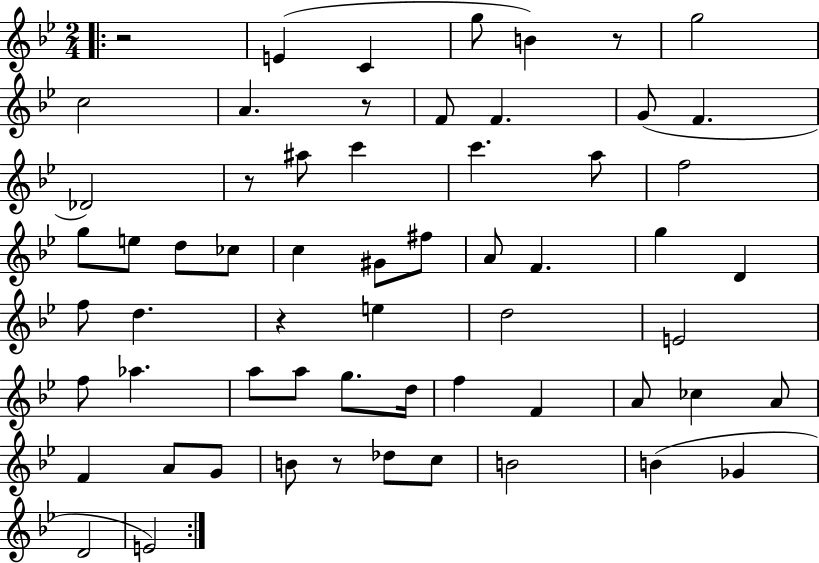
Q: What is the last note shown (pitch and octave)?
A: E4